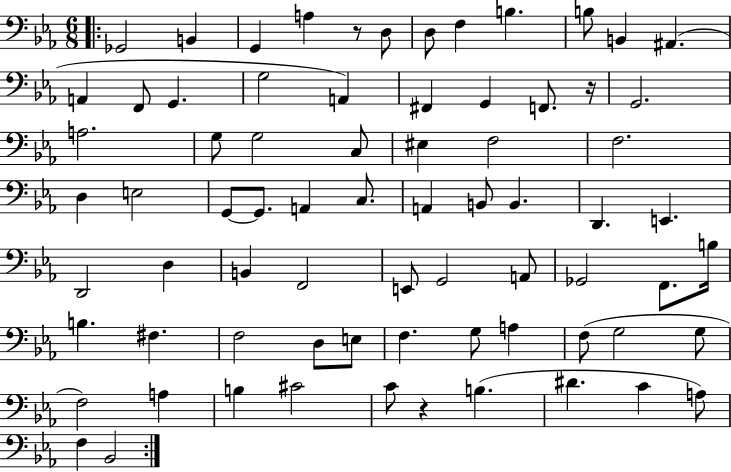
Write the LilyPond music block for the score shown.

{
  \clef bass
  \numericTimeSignature
  \time 6/8
  \key ees \major
  \repeat volta 2 { \bar ".|:" ges,2 b,4 | g,4 a4 r8 d8 | d8 f4 b4. | b8 b,4 ais,4.( | \break a,4 f,8 g,4. | g2 a,4) | fis,4 g,4 f,8. r16 | g,2. | \break a2. | g8 g2 c8 | eis4 f2 | f2. | \break d4 e2 | g,8~ g,8. a,4 c8. | a,4 b,8 b,4. | d,4. e,4. | \break d,2 d4 | b,4 f,2 | e,8 g,2 a,8 | ges,2 f,8. b16 | \break b4. fis4. | f2 d8 e8 | f4. g8 a4 | f8( g2 g8 | \break f2) a4 | b4 cis'2 | c'8 r4 b4.( | dis'4. c'4 a8) | \break f4 bes,2 | }
}